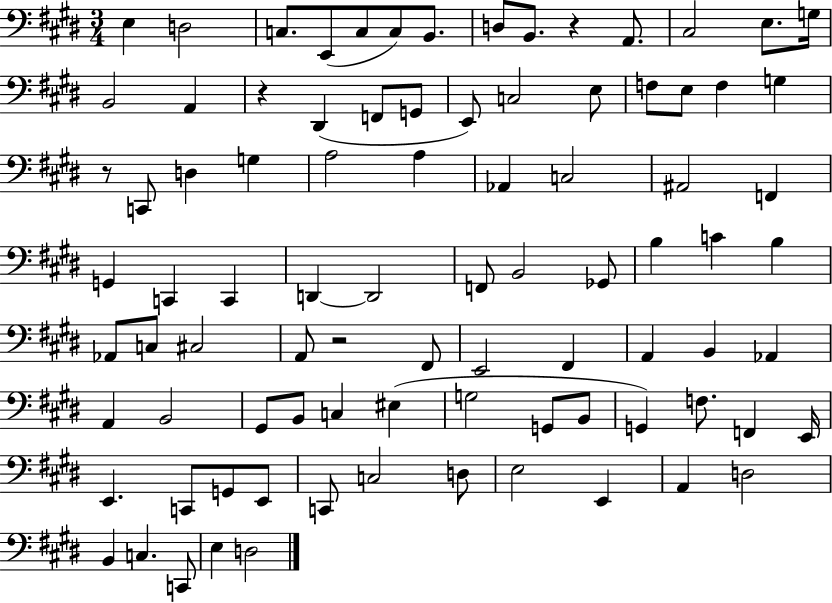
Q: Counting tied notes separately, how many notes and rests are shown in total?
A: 88